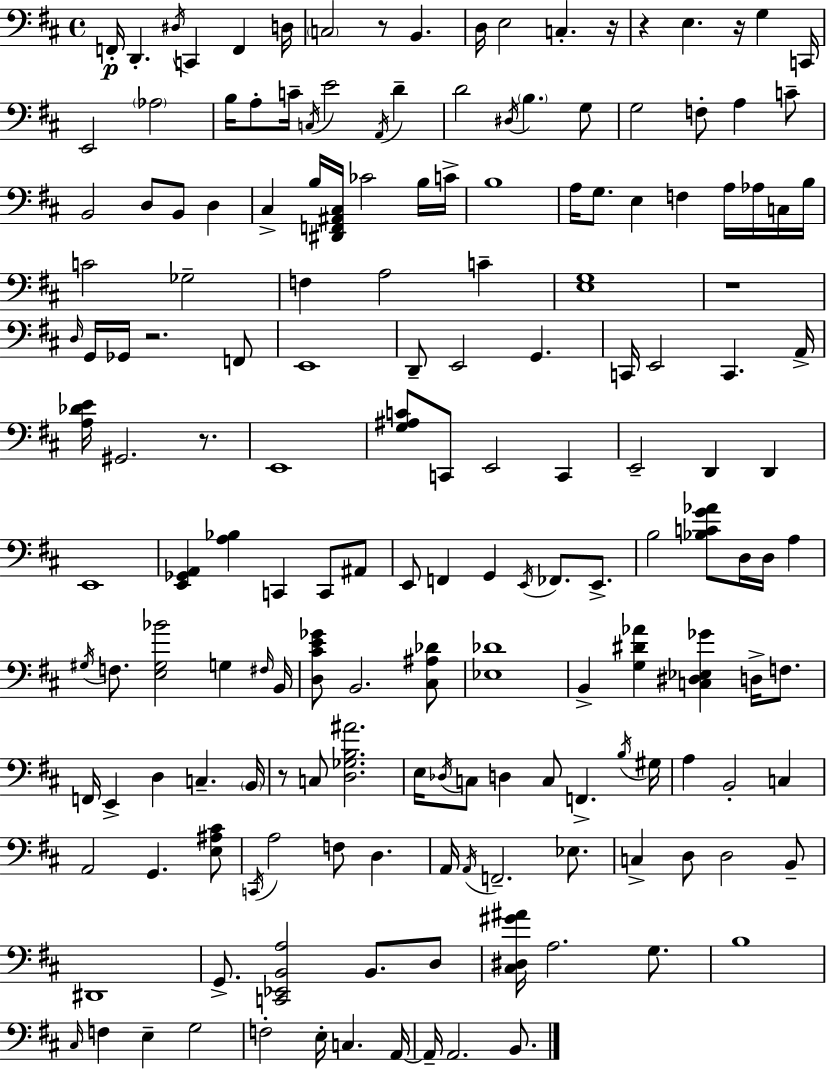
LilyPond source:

{
  \clef bass
  \time 4/4
  \defaultTimeSignature
  \key d \major
  f,16-.\p d,4.-. \acciaccatura { dis16 } c,4 f,4 d16 | \parenthesize c2 r8 b,4. | d16 e2 c4.-. r16 | r4 e4. r16 g4 c,16 | \break e,2 \parenthesize aes2 | b16 a8-. c'16-- \acciaccatura { c16 } e'2 \acciaccatura { a,16 } d'4-- | d'2 \acciaccatura { dis16 } \parenthesize b4. g8 | g2 f8-. a4 c'8-- | \break b,2 d8 b,8 d4 | cis4-> b16 <dis, f, ais, cis>16 ces'2 b16 c'16-> | b1 | a16 g8. e4 f4 a16 aes16 c16 b16 | \break c'2 ges2-- | f4 a2 c'4-- | <e g>1 | r1 | \break \grace { d16 } g,16 ges,16 r2. f,8 | e,1 | d,8-- e,2 g,4. | c,16 e,2 c,4. a,16-> | \break <a des' e'>16 gis,2. r8. | e,1 | <g ais c'>8 c,8 e,2 c,4 | e,2-- d,4 d,4 | \break e,1 | <e, ges, a,>4 <a bes>4 c,4 c,8 ais,8 | e,8 f,4 g,4 \acciaccatura { e,16 } fes,8. e,8.-> | b2 <bes c' g' aes'>8 d16 d16 a4 | \break \acciaccatura { gis16 } f8. <e gis bes'>2 g4 \grace { fis16 } b,16 | <d cis' e' ges'>8 b,2. <cis ais des'>8 | <ees des'>1 | b,4-> <g dis' aes'>4 <c dis ees ges'>4 d16-> f8. | \break f,16 e,4-> d4 c4.-- \parenthesize b,16 | r8 c8 <d ges b ais'>2. | e16 \acciaccatura { des16 } c8 d4 c8 f,4.-> \acciaccatura { b16 } gis16 | a4 b,2-. c4 | \break a,2 g,4. <e ais cis'>8 | \acciaccatura { c,16 } a2 f8 d4. | a,16 \acciaccatura { a,16 } f,2.-- ees8. | c4-> d8 d2 b,8-- | \break dis,1 | g,8.-> <c, ees, b, a>2 b,8. d8 | <cis dis gis' ais'>16 a2. g8. | b1 | \break \grace { cis16 } f4 e4-- g2 | f2-. e16-. c4. a,16~ | a,16-- a,2. b,8. | \bar "|."
}